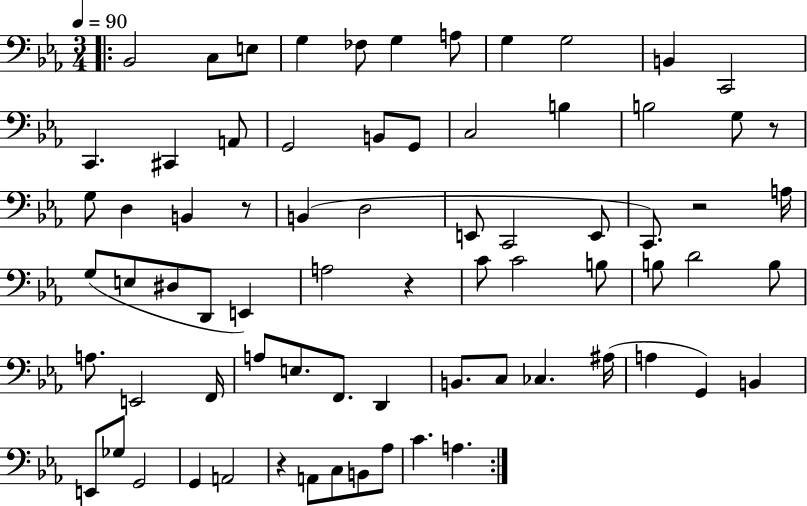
{
  \clef bass
  \numericTimeSignature
  \time 3/4
  \key ees \major
  \tempo 4 = 90
  \repeat volta 2 { \bar ".|:" bes,2 c8 e8 | g4 fes8 g4 a8 | g4 g2 | b,4 c,2 | \break c,4. cis,4 a,8 | g,2 b,8 g,8 | c2 b4 | b2 g8 r8 | \break g8 d4 b,4 r8 | b,4( d2 | e,8 c,2 e,8 | c,8.) r2 a16 | \break g8( e8 dis8 d,8 e,4) | a2 r4 | c'8 c'2 b8 | b8 d'2 b8 | \break a8. e,2 f,16 | a8 e8. f,8. d,4 | b,8. c8 ces4. ais16( | a4 g,4) b,4 | \break e,8 ges8 g,2 | g,4 a,2 | r4 a,8 c8 b,8 aes8 | c'4. a4. | \break }
}